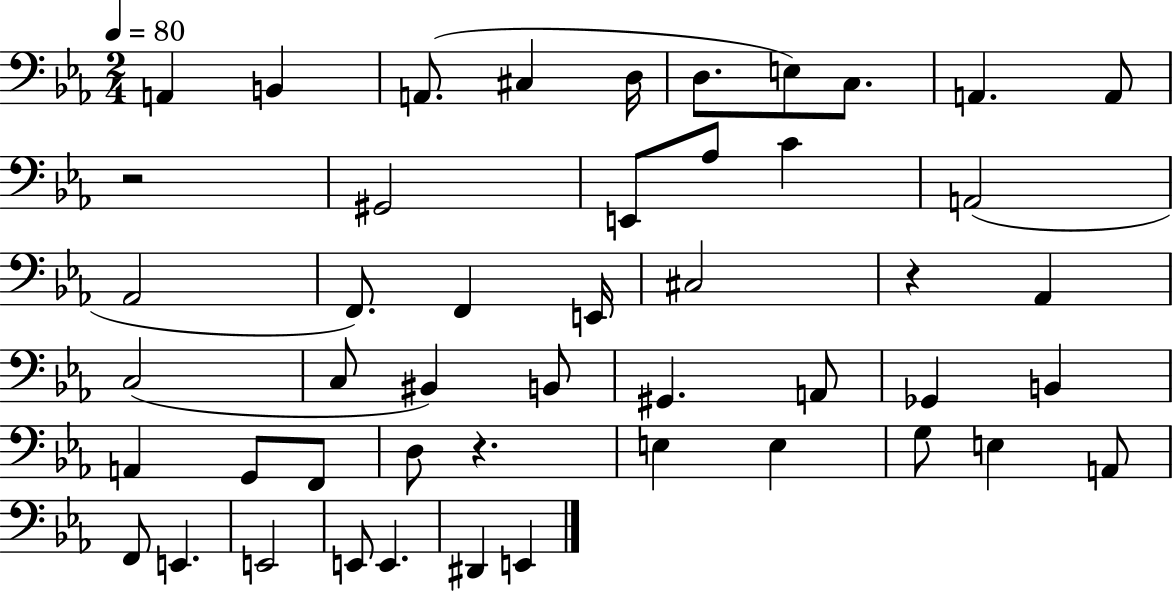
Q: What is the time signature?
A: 2/4